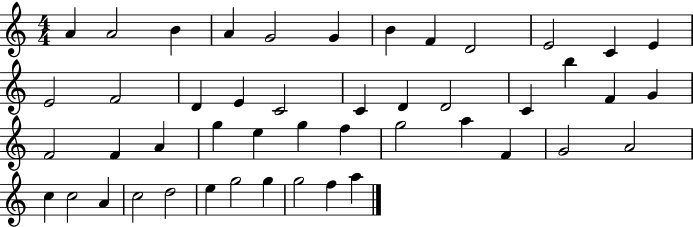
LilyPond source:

{
  \clef treble
  \numericTimeSignature
  \time 4/4
  \key c \major
  a'4 a'2 b'4 | a'4 g'2 g'4 | b'4 f'4 d'2 | e'2 c'4 e'4 | \break e'2 f'2 | d'4 e'4 c'2 | c'4 d'4 d'2 | c'4 b''4 f'4 g'4 | \break f'2 f'4 a'4 | g''4 e''4 g''4 f''4 | g''2 a''4 f'4 | g'2 a'2 | \break c''4 c''2 a'4 | c''2 d''2 | e''4 g''2 g''4 | g''2 f''4 a''4 | \break \bar "|."
}